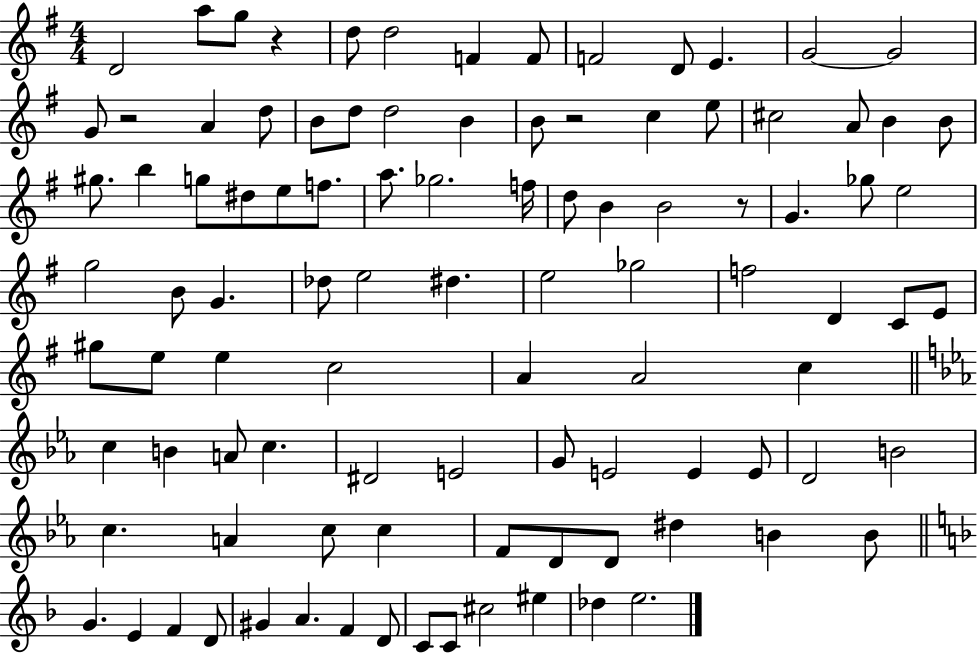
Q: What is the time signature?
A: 4/4